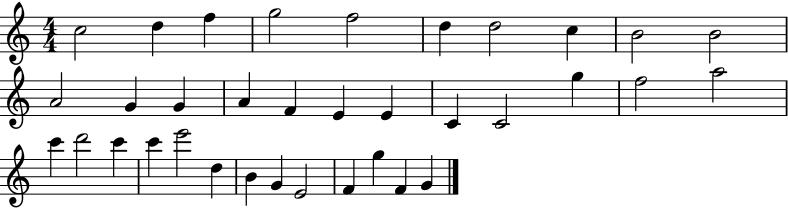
X:1
T:
M:4/4
L:1/8
K:C
c4 d2 f2 | g4 f4 | d2 d4 c2 | B4 B4 |
A4 G2 G2 | A2 F2 E2 E2 | C2 C4 g2 | f4 a4 |
c'2 d'4 c'2 | c'2 e'4 d2 | B2 G2 E4 | F2 g2 F2 G2 |]